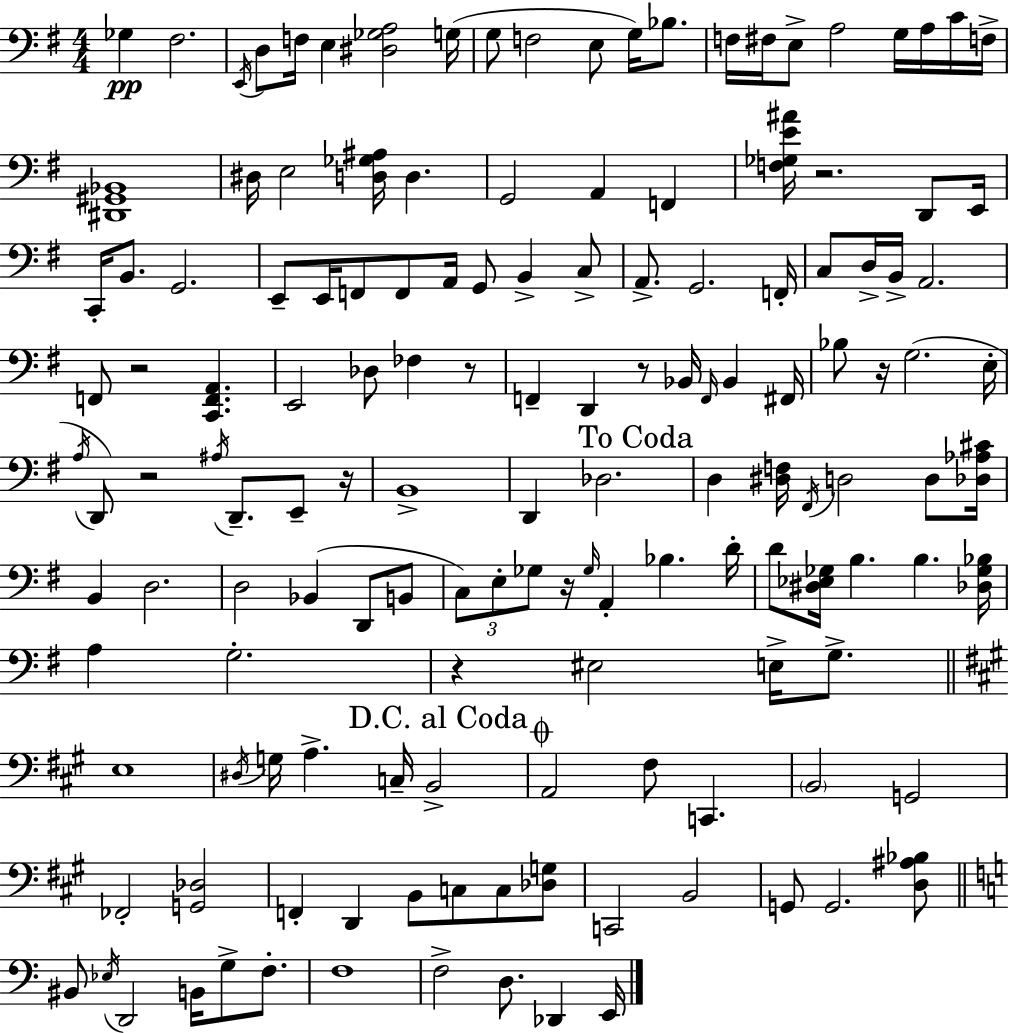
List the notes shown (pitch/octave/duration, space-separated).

Gb3/q F#3/h. {E2/s} D3/e F3/s E3/q [D#3,Gb3,A3]/h G3/s G3/e F3/h E3/e G3/s Bb3/e. F3/s F#3/s E3/e A3/h G3/s A3/s C4/s F3/s [D#2,G#2,Bb2]/w D#3/s E3/h [D3,Gb3,A#3]/s D3/q. G2/h A2/q F2/q [F3,Gb3,E4,A#4]/s R/h. D2/e E2/s C2/s B2/e. G2/h. E2/e E2/s F2/e F2/e A2/s G2/e B2/q C3/e A2/e. G2/h. F2/s C3/e D3/s B2/s A2/h. F2/e R/h [C2,F2,A2]/q. E2/h Db3/e Fb3/q R/e F2/q D2/q R/e Bb2/s {F2/s} Bb2/q F#2/s Bb3/e R/s G3/h. E3/s {A3/s} D2/e R/h {A#3/s} D2/e. E2/e R/s B2/w D2/q Db3/h. D3/q [D#3,F3]/s {F#2/s} D3/h D3/e [Db3,Ab3,C#4]/s B2/q D3/h. D3/h Bb2/q D2/e B2/e 3(C3/e E3/e Gb3/e) R/s {Gb3/s} A2/q Bb3/q. D4/s D4/e [D#3,Eb3,Gb3]/s B3/q. B3/q. [Db3,Gb3,Bb3]/s A3/q G3/h. R/q E#3/h E3/s G3/e. E3/w {D#3/s} G3/s A3/q. C3/s B2/h A2/h F#3/e C2/q. B2/h G2/h Fb2/h [G2,Db3]/h F2/q D2/q B2/e C3/e C3/e [Db3,G3]/e C2/h B2/h G2/e G2/h. [D3,A#3,Bb3]/e B#2/e {Eb3/s} D2/h B2/s G3/e F3/e. F3/w F3/h D3/e. Db2/q E2/s